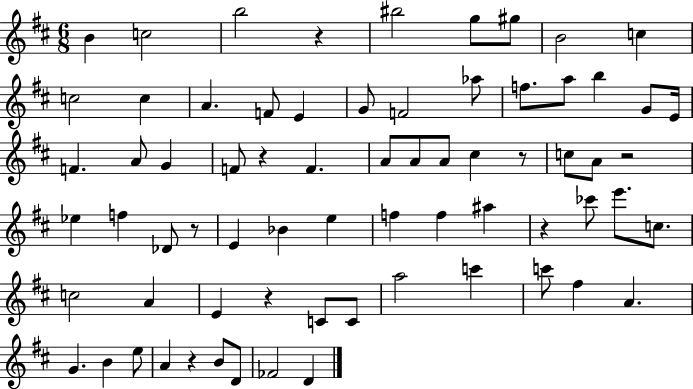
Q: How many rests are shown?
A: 8